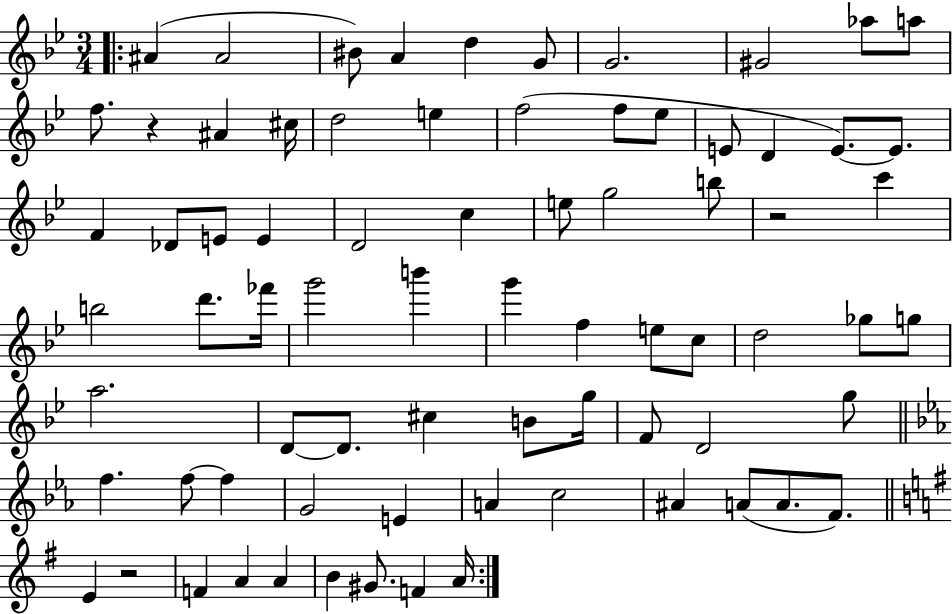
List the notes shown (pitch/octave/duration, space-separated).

A#4/q A#4/h B#4/e A4/q D5/q G4/e G4/h. G#4/h Ab5/e A5/e F5/e. R/q A#4/q C#5/s D5/h E5/q F5/h F5/e Eb5/e E4/e D4/q E4/e. E4/e. F4/q Db4/e E4/e E4/q D4/h C5/q E5/e G5/h B5/e R/h C6/q B5/h D6/e. Fb6/s G6/h B6/q G6/q F5/q E5/e C5/e D5/h Gb5/e G5/e A5/h. D4/e D4/e. C#5/q B4/e G5/s F4/e D4/h G5/e F5/q. F5/e F5/q G4/h E4/q A4/q C5/h A#4/q A4/e A4/e. F4/e. E4/q R/h F4/q A4/q A4/q B4/q G#4/e. F4/q A4/s